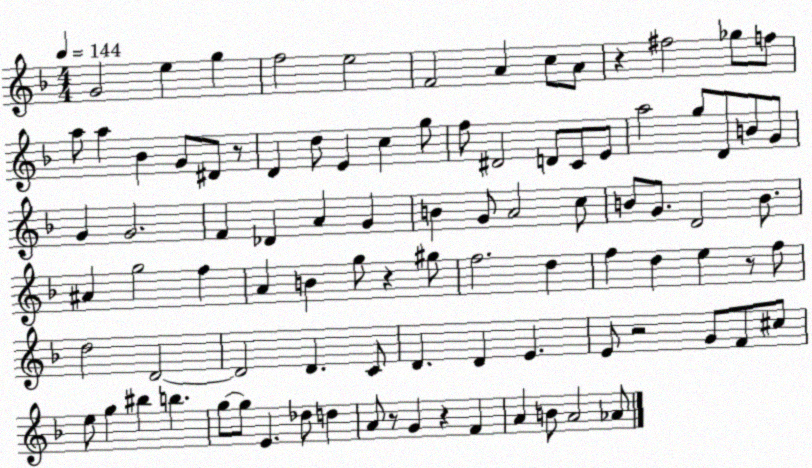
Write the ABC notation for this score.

X:1
T:
M:4/4
L:1/8
Q:1/4=144
K:F
G4 e2 g2 | f4 e4 | F4 A2 c A | z2 ^f4 _g =f |
a a2 B2 G ^D z | D2 d E2 c2 g | f ^D4 =D C E | a4 g D =B G |
G2 G6 | F2 _D2 A2 G2 | =B2 G A4 c | =B G3/2 D4 =B3/2 |
^A2 g4 f2 | A2 =B2 g z2 ^g | f6 d2 | f2 d2 e2 z f |
d4 D4- | D4 D3 C | D3 D2 E3 | E z4 G F ^c |
e g2 ^b2 =b3 | g- g E3 _d =d2 | A z G2 z2 F2 | A2 =B A4 _A |]